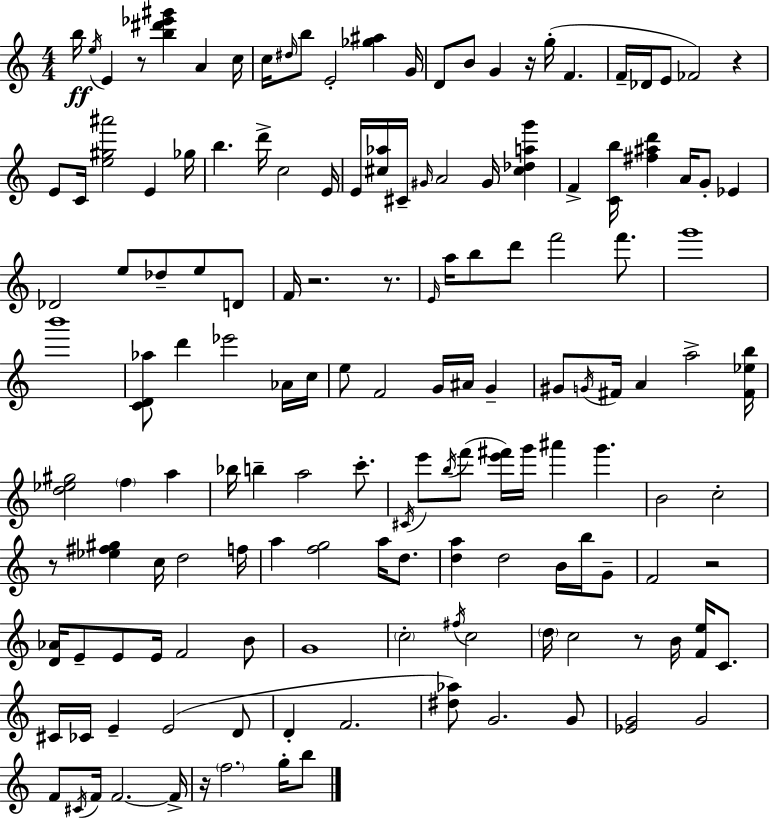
B5/s {E5/s} E4/q R/e [B5,D#6,Eb6,G#6]/q A4/q C5/s C5/s {D#5/s} B5/e E4/h [Gb5,A#5]/q G4/s D4/e B4/e G4/q R/s G5/s F4/q. F4/s Db4/s E4/e Fb4/h R/q E4/e C4/s [E5,G#5,A#6]/h E4/q Gb5/s B5/q. D6/s C5/h E4/s E4/s [C#5,Ab5]/s C#4/s {G#4/s} A4/h G#4/s [C#5,Db5,A5,G6]/q F4/q [C4,B5]/s [F#5,A#5,D6]/q A4/s G4/e Eb4/q Db4/h E5/e Db5/e E5/e D4/e F4/s R/h. R/e. {E4/s} A5/s B5/e D6/e F6/h F6/e. G6/w B6/w [C4,D4,Ab5]/e D6/q Eb6/h Ab4/s C5/s E5/e F4/h G4/s A#4/s G4/q G#4/e {G4/s} F#4/s A4/q A5/h [F#4,Eb5,B5]/s [D5,Eb5,G#5]/h F5/q A5/q Bb5/s B5/q A5/h C6/e. {C#4/s} E6/e {B5/s} F6/e [E6,F#6]/s G6/s A#6/q G6/q. B4/h C5/h R/e [Eb5,F#5,G#5]/q C5/s D5/h F5/s A5/q [F5,G5]/h A5/s D5/e. [D5,A5]/q D5/h B4/s B5/s G4/e F4/h R/h [D4,Ab4]/s E4/e E4/e E4/s F4/h B4/e G4/w C5/h {F#5/s} C5/h D5/s C5/h R/e B4/s [F4,E5]/s C4/e. C#4/s Cb4/s E4/q E4/h D4/e D4/q F4/h. [D#5,Ab5]/e G4/h. G4/e [Eb4,G4]/h G4/h F4/e {C#4/s} F4/s F4/h. F4/s R/s F5/h. G5/s B5/e